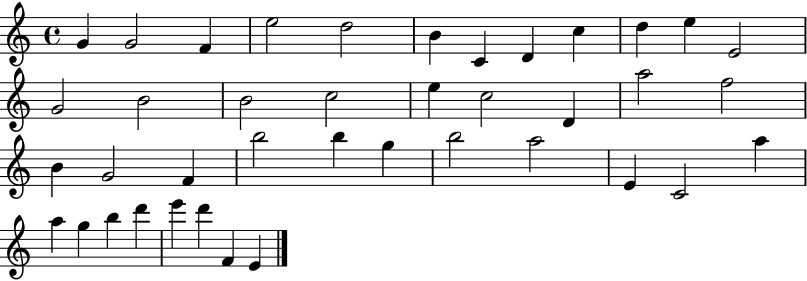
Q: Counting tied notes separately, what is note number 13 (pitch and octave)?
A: G4